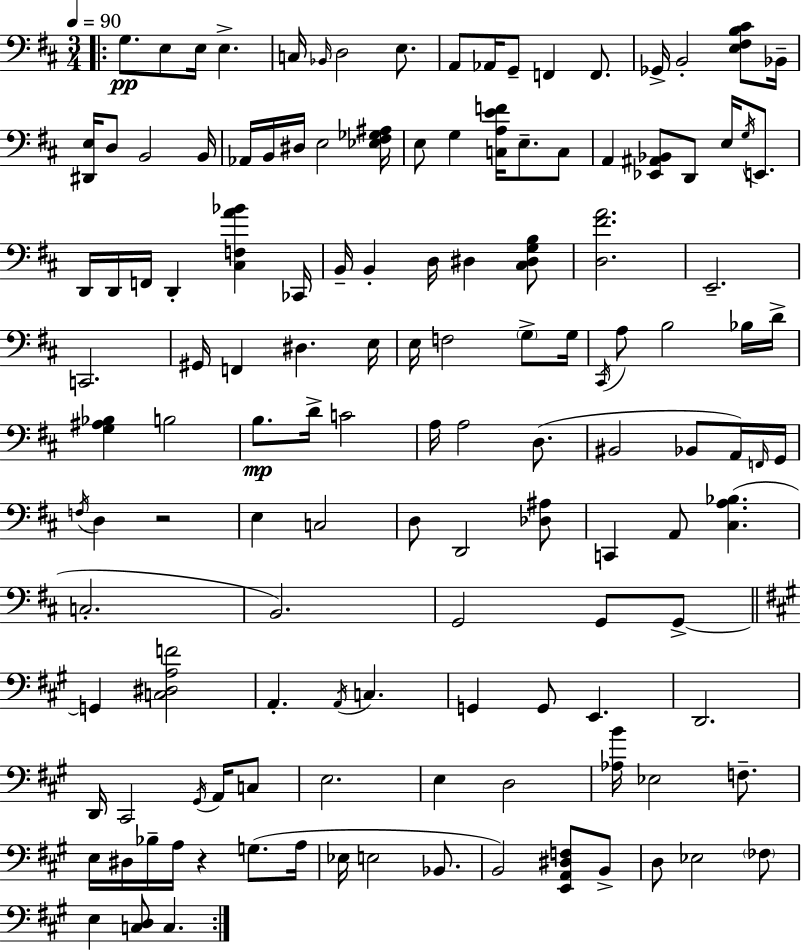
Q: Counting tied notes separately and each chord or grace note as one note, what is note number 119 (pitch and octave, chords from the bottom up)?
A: Eb3